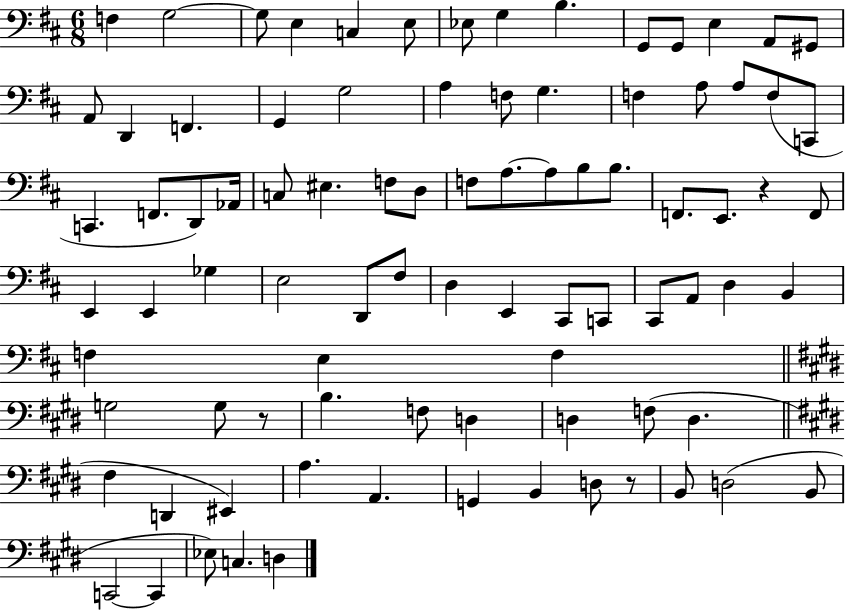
X:1
T:
M:6/8
L:1/8
K:D clef=bass
=F,2 G,4- | G, E,2 =C,2 E, | _E, G,2 B,3 | G,, G,, E,2 A,, ^G,, |
A,, D,,2 =F,,3 | G,,2 G,4 | A,2 =F, G,3 | =F,2 A, A, (=F, =C,, |
=C,,3 =F,,3/2 D,,) _A,,/2 | =C, ^E,3 =F, D, | =F, A,3/2- A, B, B,3/2 | =F,,3/2 E,,3/2 z2 =F,, |
E,,2 E,,2 _G,2 | E,4 D,, F, | D,2 E,,2 C,, =C,, | C,, A,, D,2 B,,2 |
=F,2 E,2 =F,2 ||
K:E clef=bass
=G,4 =G, z | B,3 =F, =D,2 | =D,2 (=F, =D,3 ||
K:E clef=bass
F,2 =D,,2 ^E,,2) | A,3 A,,3 | =G,,2 B,,2 =D, z | B,, (=D,4 B,, |
=C,,4- =C,,2 | _E,) =C,3 =D,2 |]